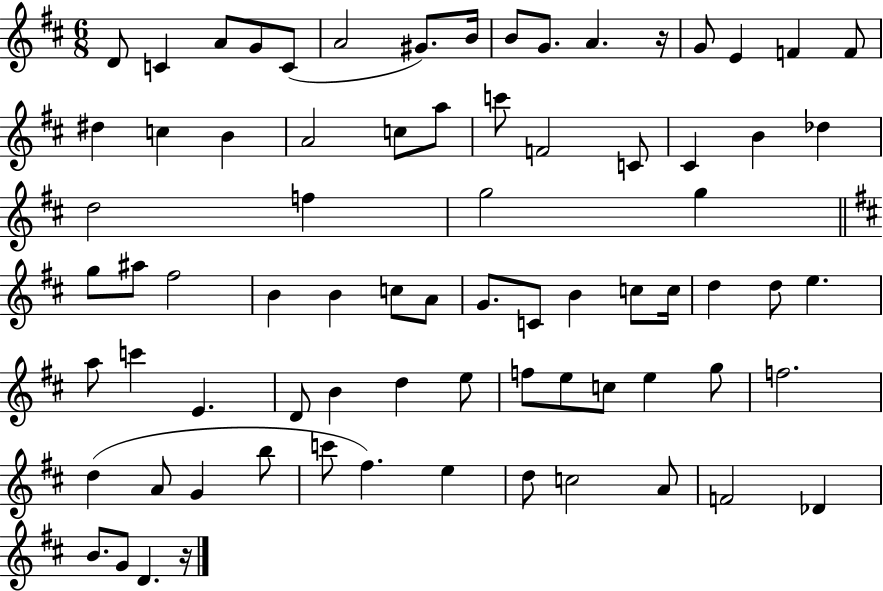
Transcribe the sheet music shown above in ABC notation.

X:1
T:
M:6/8
L:1/8
K:D
D =C2 A G (=C | A4 ^G3/2) B/2 | B G3/2 A3 z/2 | G E2 =F2 =F |
^d2 =c2 B2 | A4 =c a | =c' =F4 =C | C2 B2 _d2 |
d4 =f2 | g4 g2 ||
K:D
g ^a f4 | B2 B2 =c A | G3/2 =C B2 =c =c/2 | d2 d e3 |
a =c'2 E3 | D B2 d2 e | =f e =c e2 g | =f6 |
(d2 A G2 b | =c' f3) e2 | d =c4 A | =F4 _D2 |
B3/2 G D3 z/2 |]